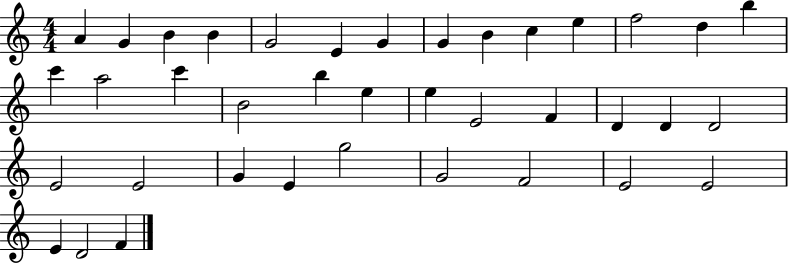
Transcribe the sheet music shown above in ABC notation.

X:1
T:
M:4/4
L:1/8
K:C
A2 G2 B2 B2 | G4 E2 G2 | G2 B2 c2 e2 | f4 d2 b2 |
c'2 a4 c'2 | B4 b2 e2 | e2 E4 F2 | D2 D2 D4 |
E4 E4 | G2 E2 g4 | G4 F4 | E4 E4 |
E2 D4 F2 |]